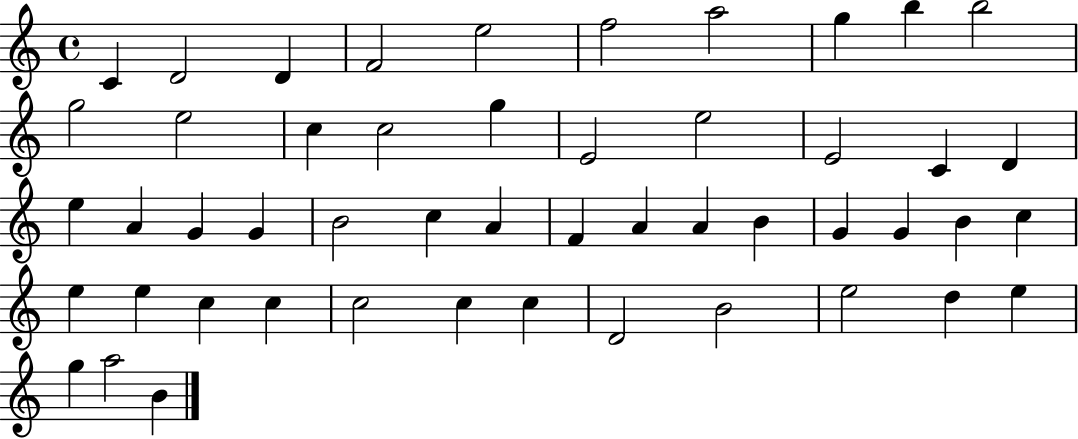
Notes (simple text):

C4/q D4/h D4/q F4/h E5/h F5/h A5/h G5/q B5/q B5/h G5/h E5/h C5/q C5/h G5/q E4/h E5/h E4/h C4/q D4/q E5/q A4/q G4/q G4/q B4/h C5/q A4/q F4/q A4/q A4/q B4/q G4/q G4/q B4/q C5/q E5/q E5/q C5/q C5/q C5/h C5/q C5/q D4/h B4/h E5/h D5/q E5/q G5/q A5/h B4/q